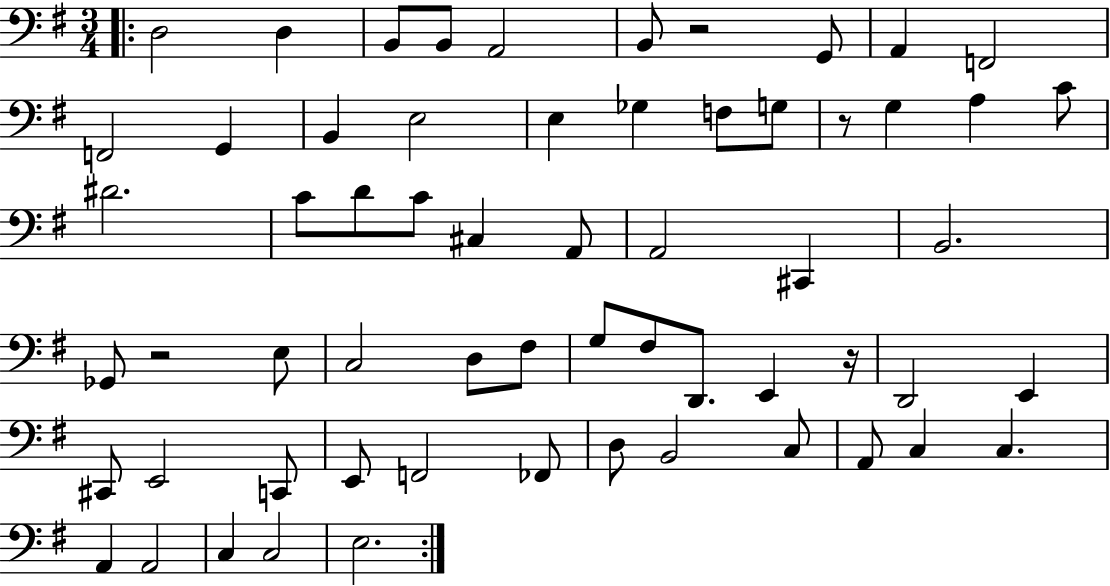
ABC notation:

X:1
T:
M:3/4
L:1/8
K:G clef=bass
|: D,4 D,2 | B,, B,, A,,4 | B,, z4 G,, | A,,2 =F,,4 |
=F,,4 G,,2 | B,,2 E,4 | E,2 _G,2 =F, =G, | z G,2 A,2 C |
^D6 | C D C ^C,2 A,, | A,,4 ^C,,2 | B,,6 |
_G,, z4 E, | C,4 D, F, | G, F, D,,3/2 E,,2 z/2 | D,,4 E,,2 |
^C,, E,,4 =C,, | E,, =F,,4 _F,, | D, B,,4 C, | A,, C,2 C,3 |
A,,2 A,,4 | C,2 C,4 | E,6 :|